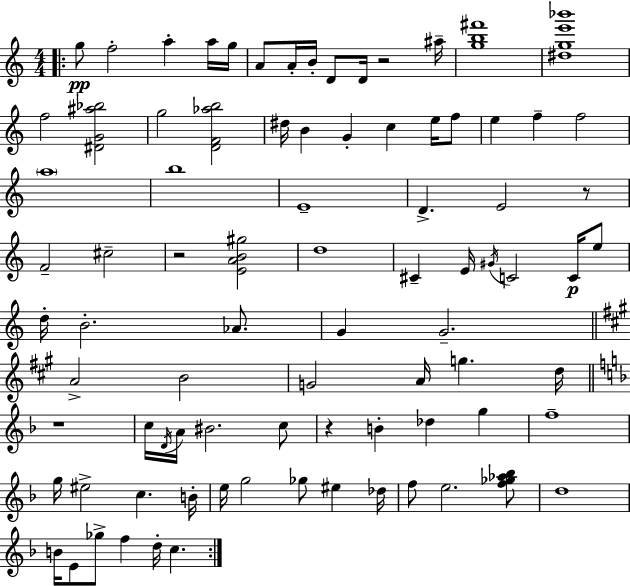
{
  \clef treble
  \numericTimeSignature
  \time 4/4
  \key c \major
  \repeat volta 2 { \bar ".|:" g''8\pp f''2-. a''4-. a''16 g''16 | a'8 a'16-. b'16-. d'8 d'16 r2 ais''16-- | <g'' b'' fis'''>1 | <dis'' g'' e''' bes'''>1 | \break f''2 <dis' g' ais'' bes''>2 | g''2 <d' f' aes'' b''>2 | dis''16 b'4 g'4-. c''4 e''16 f''8 | e''4 f''4-- f''2 | \break \parenthesize a''1 | b''1 | e'1-- | d'4.-> e'2 r8 | \break f'2-- cis''2-- | r2 <e' a' b' gis''>2 | d''1 | cis'4-- e'16 \acciaccatura { gis'16 } c'2 c'16\p e''8 | \break d''16-. b'2.-. aes'8. | g'4 g'2.-- | \bar "||" \break \key a \major a'2-> b'2 | g'2 a'16 g''4. d''16 | \bar "||" \break \key d \minor r1 | c''16 \acciaccatura { d'16 } a'16 bis'2. c''8 | r4 b'4-. des''4 g''4 | f''1-- | \break g''16 eis''2-> c''4. b'16-. | e''16 g''2 ges''8 eis''4 des''16 | f''8 e''2. <f'' ges'' aes'' bes''>8 | d''1 | \break b'16 e'8 ges''8-> f''4 d''16-. c''4. | }
}